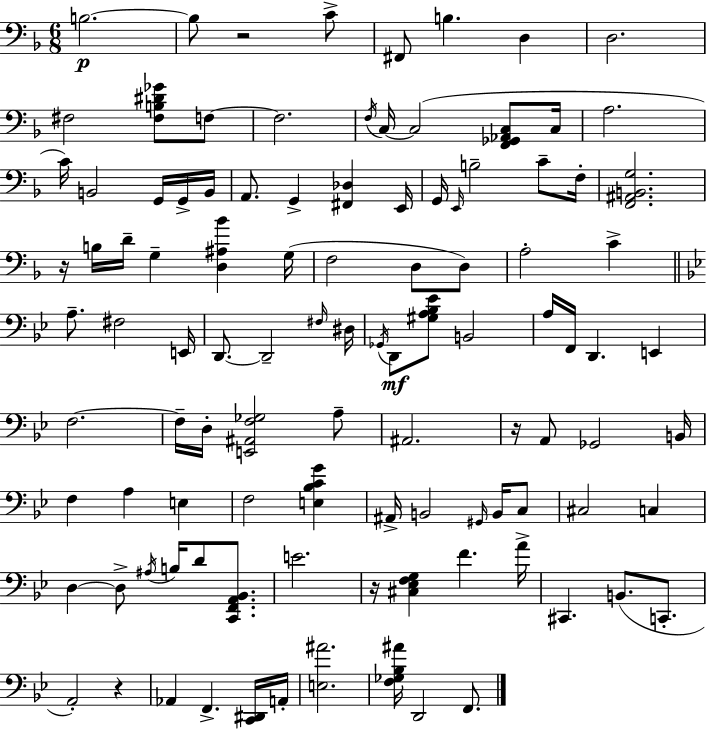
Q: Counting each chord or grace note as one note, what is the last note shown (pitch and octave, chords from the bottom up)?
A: F2